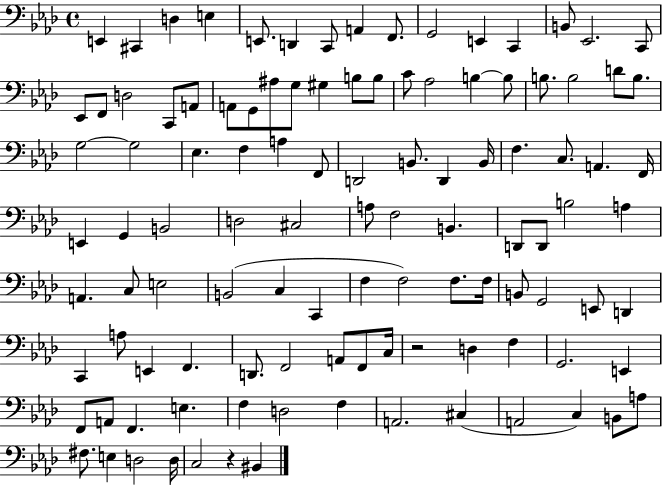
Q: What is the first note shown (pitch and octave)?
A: E2